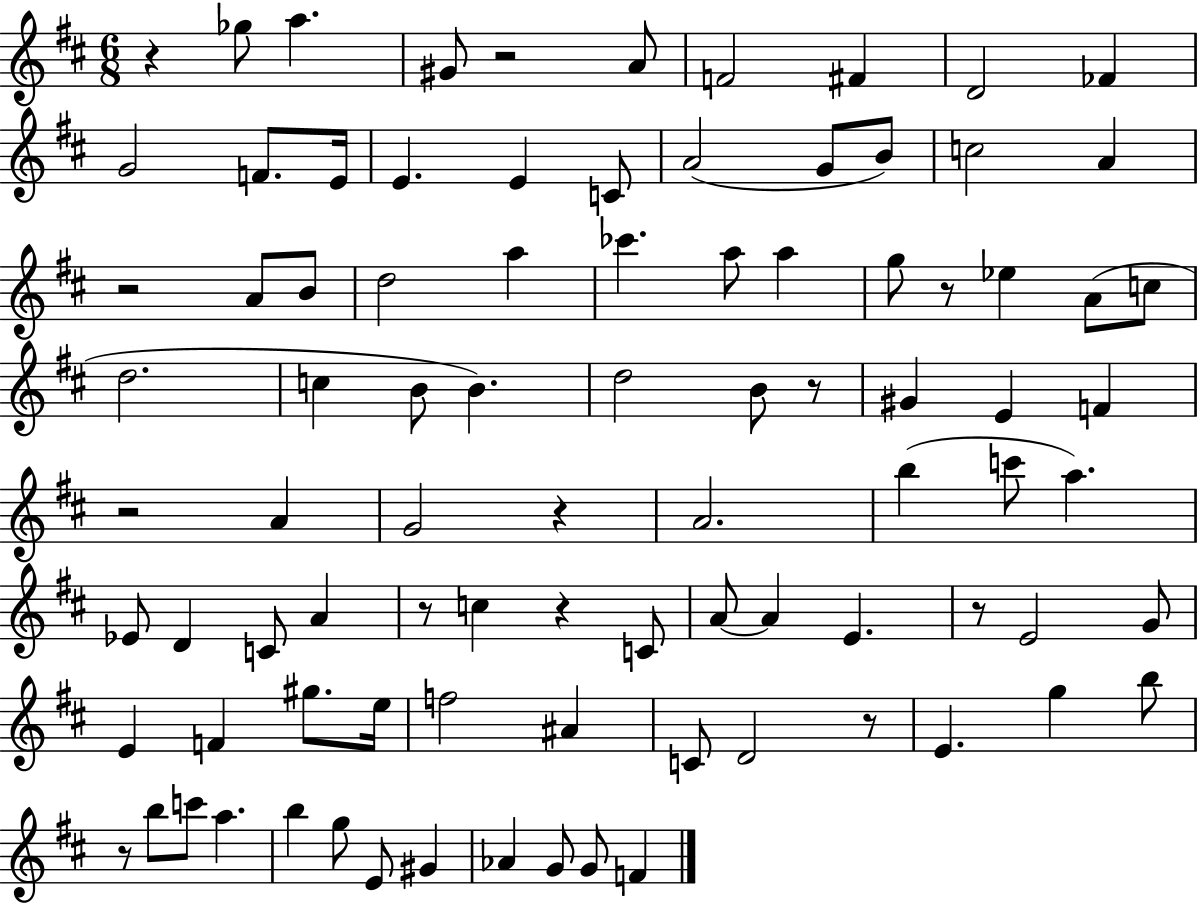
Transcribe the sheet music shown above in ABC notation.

X:1
T:
M:6/8
L:1/8
K:D
z2 _g a3 | ^G z4 A | =F4 ^F2 | D4 _F2 |
G4 =F3/2 E/2 | E3 E2 =C | (A4 G B) | =c4 A2 |
z4 A B | d4 a2 | _c'3 a a2 | g z _e2 (A =c |
d6 | =c2 B B3) | d4 B z | ^G2 E2 =F2 |
z4 A2 | G4 z2 | A6 | (b2 =c' a3) |
_E D2 =C A2 | z =c2 z2 =C | A- A2 E3 | z E4 G |
E2 =F2 ^g3/2 e/2 | =f4 ^A2 | =C D4 z | E3 g2 b |
z b =c' a3 | b2 g E ^G2 | _A2 G G =F2 |]